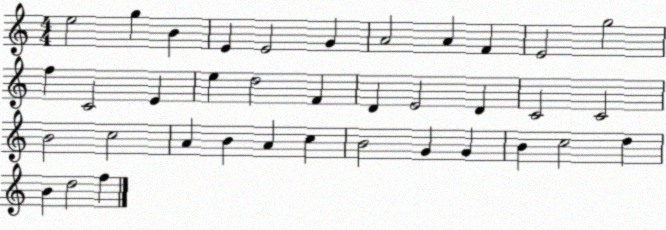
X:1
T:
M:4/4
L:1/8
K:C
e4 g2 B2 | E2 E4 G2 | A4 A2 F2 | E4 g4 |
f2 C4 E2 | e2 d4 F2 | D2 E4 D2 | C4 C4 |
B4 c4 | A2 B2 A2 c2 | B4 G2 G2 | B2 c4 d2 |
B2 d4 f2 |]